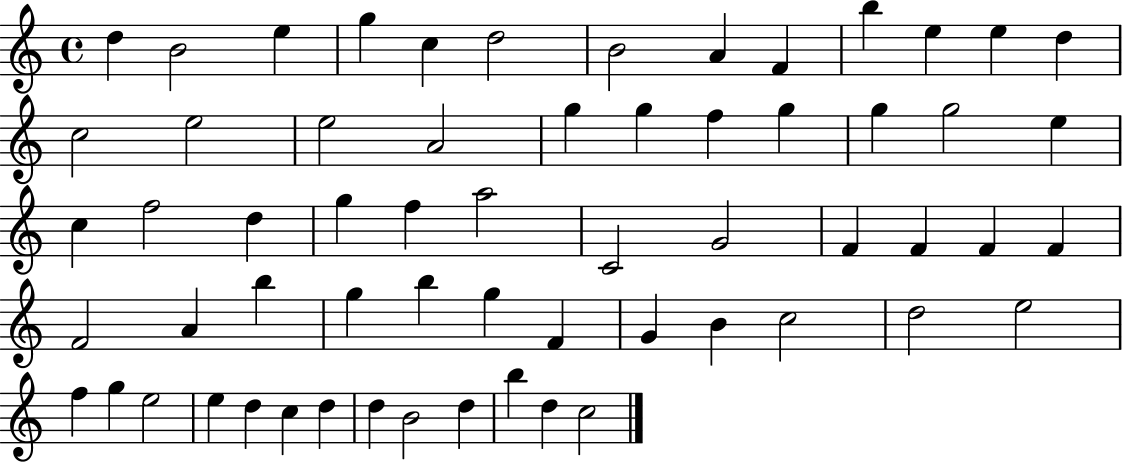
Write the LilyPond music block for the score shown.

{
  \clef treble
  \time 4/4
  \defaultTimeSignature
  \key c \major
  d''4 b'2 e''4 | g''4 c''4 d''2 | b'2 a'4 f'4 | b''4 e''4 e''4 d''4 | \break c''2 e''2 | e''2 a'2 | g''4 g''4 f''4 g''4 | g''4 g''2 e''4 | \break c''4 f''2 d''4 | g''4 f''4 a''2 | c'2 g'2 | f'4 f'4 f'4 f'4 | \break f'2 a'4 b''4 | g''4 b''4 g''4 f'4 | g'4 b'4 c''2 | d''2 e''2 | \break f''4 g''4 e''2 | e''4 d''4 c''4 d''4 | d''4 b'2 d''4 | b''4 d''4 c''2 | \break \bar "|."
}